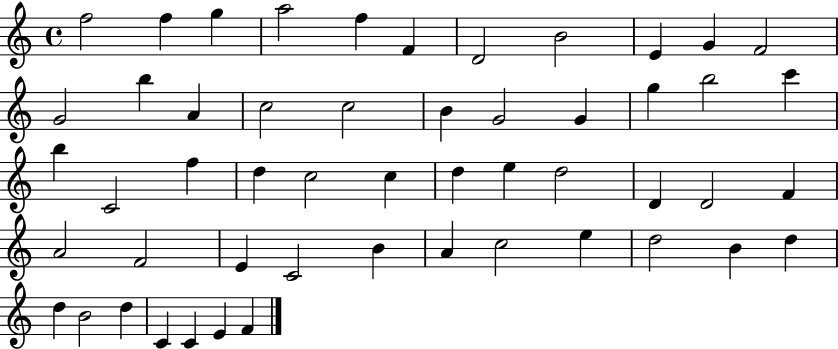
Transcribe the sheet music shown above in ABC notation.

X:1
T:
M:C
L:1/8
K:C
f4 f2 g2 | a4 f2 F2 | D4 B4 | E2 G2 F4 |
G4 b2 A2 | c4 c4 | B2 G4 G2 | g2 b4 c'2 |
b2 C4 f2 | d2 c4 c2 | d2 e2 d4 | D2 D4 F2 |
A4 F4 | E2 C4 B2 | A2 c4 e2 | d4 B2 d2 |
d2 B4 d2 | C2 C2 E2 F2 |]